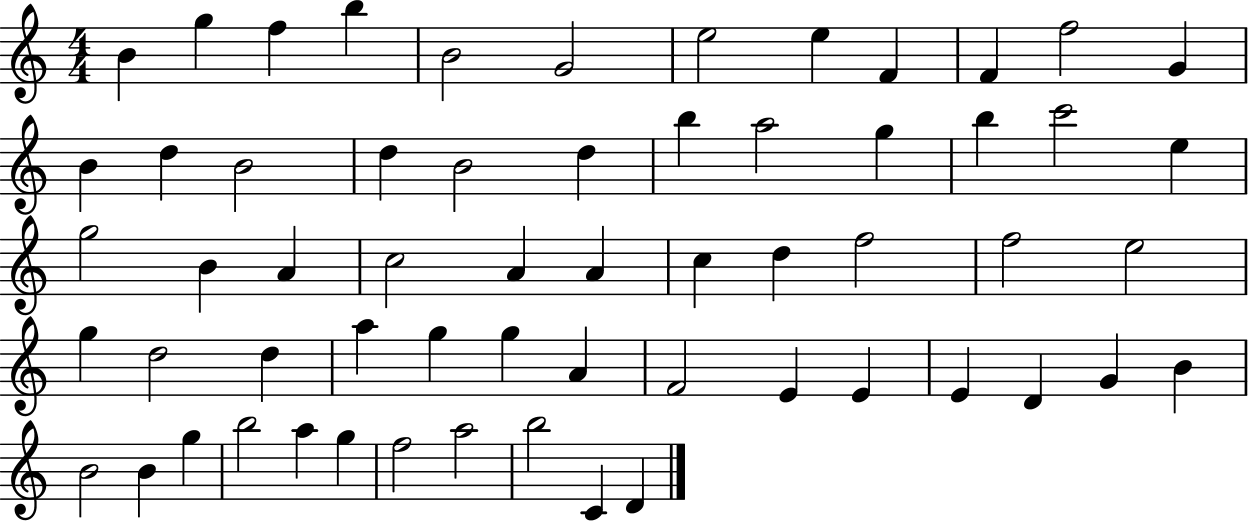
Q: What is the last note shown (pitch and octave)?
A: D4